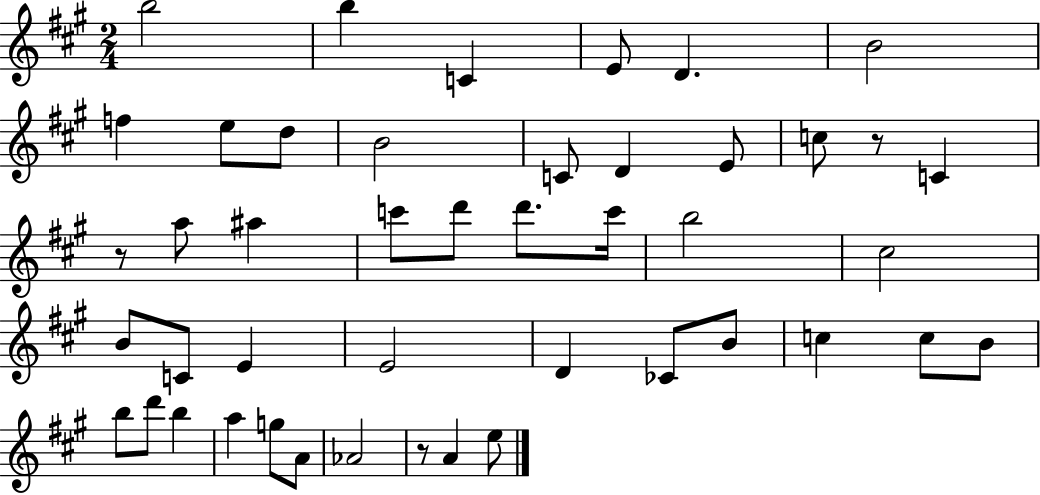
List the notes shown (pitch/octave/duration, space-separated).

B5/h B5/q C4/q E4/e D4/q. B4/h F5/q E5/e D5/e B4/h C4/e D4/q E4/e C5/e R/e C4/q R/e A5/e A#5/q C6/e D6/e D6/e. C6/s B5/h C#5/h B4/e C4/e E4/q E4/h D4/q Cb4/e B4/e C5/q C5/e B4/e B5/e D6/e B5/q A5/q G5/e A4/e Ab4/h R/e A4/q E5/e